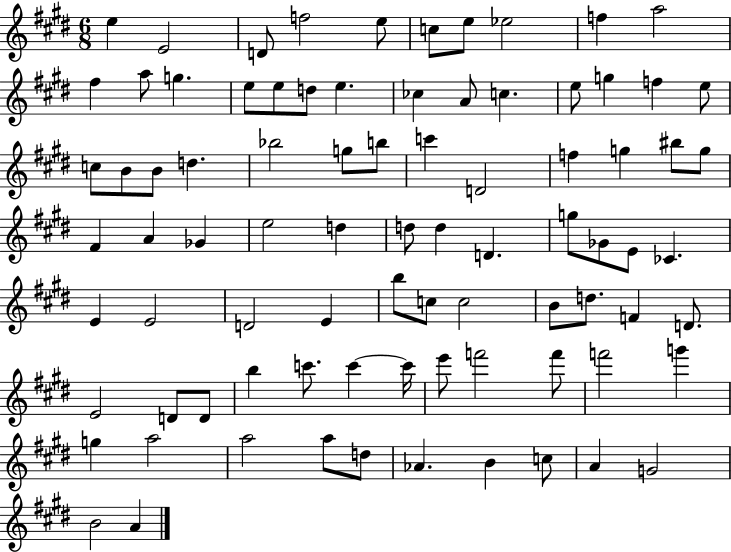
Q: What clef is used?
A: treble